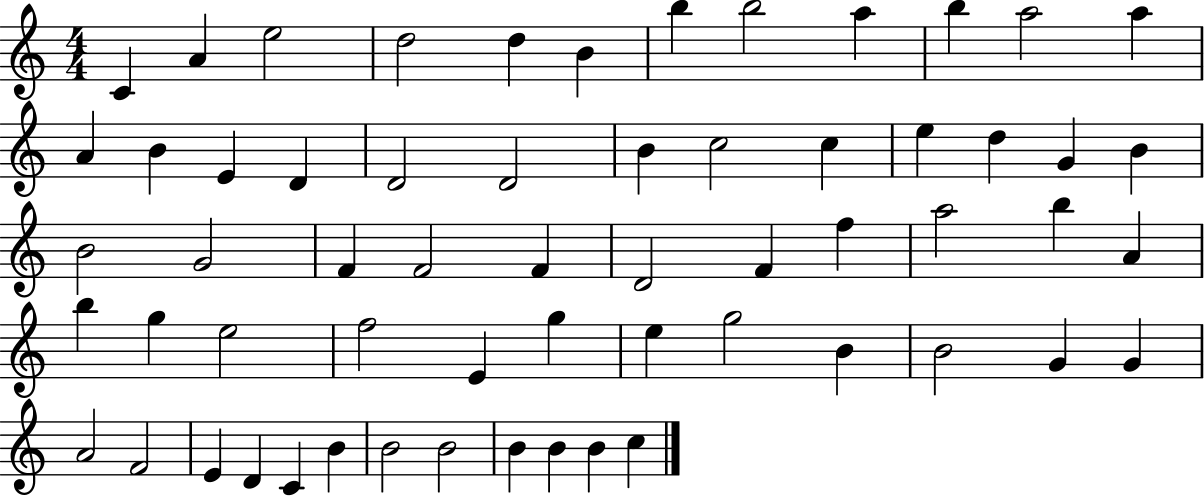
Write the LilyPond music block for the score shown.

{
  \clef treble
  \numericTimeSignature
  \time 4/4
  \key c \major
  c'4 a'4 e''2 | d''2 d''4 b'4 | b''4 b''2 a''4 | b''4 a''2 a''4 | \break a'4 b'4 e'4 d'4 | d'2 d'2 | b'4 c''2 c''4 | e''4 d''4 g'4 b'4 | \break b'2 g'2 | f'4 f'2 f'4 | d'2 f'4 f''4 | a''2 b''4 a'4 | \break b''4 g''4 e''2 | f''2 e'4 g''4 | e''4 g''2 b'4 | b'2 g'4 g'4 | \break a'2 f'2 | e'4 d'4 c'4 b'4 | b'2 b'2 | b'4 b'4 b'4 c''4 | \break \bar "|."
}